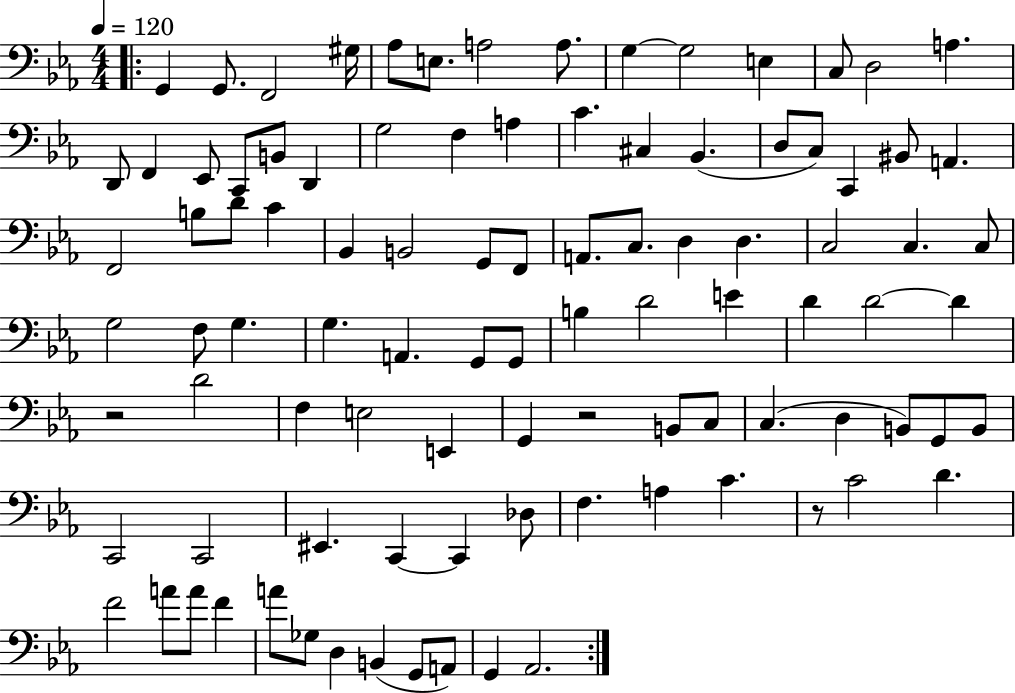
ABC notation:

X:1
T:
M:4/4
L:1/8
Q:1/4=120
K:Eb clef=bass
|: G,,2 G,,3/2 F,,4 ^G,/2 | A, =E,3/2 =A,4 =A,3/2 | G,2- G,4 =E,2 | C, D,4 =A,3 |
D,, F,,2 E,, C,, =B,, D,,2 | G,4 F,2 =A,2 | C3 ^C,2 (B,,3 | D, C,) C,,2 ^B,, =A,,3 |
F,,4 =B, D C2 | B,,2 =B,,4 G,, F,, | =A,,3/2 C,3/2 D,2 D,3 | C,4 C,3 C, |
G,4 F, G,3 | G,3 =A,,3 G,, G,, | =B,2 D4 =E2 | D2 D4- D2 |
z4 D4 | F,2 =E,4 =E,,2 | G,,2 z4 =B,, C, | (C,3 D,2 =B,,) G,, =B,, |
C,,4 C,,4 | ^E,,3 C,,2- C,,2 _D, | F,3 =A,2 C3 | z C4 D3 |
F4 =A =A F2 | =A _G, D,2 (=B,,2 =G,, =A,,) | G,,2 A,,6 :|